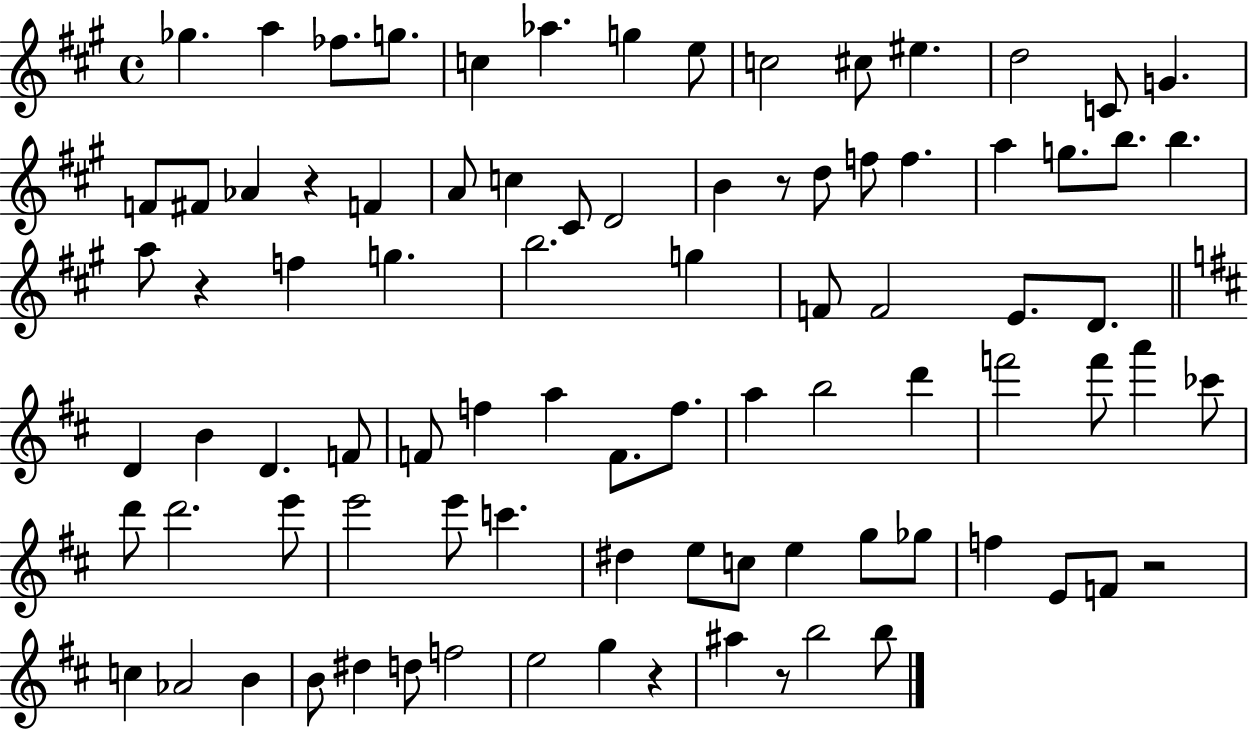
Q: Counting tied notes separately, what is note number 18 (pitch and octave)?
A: F4